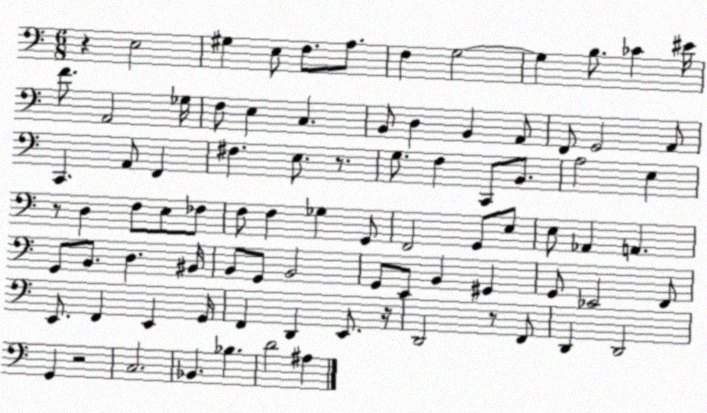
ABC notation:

X:1
T:
M:6/8
L:1/8
K:C clef=bass
z2 E,4 | ^G,2 E, F,3/2 A,3/2 | F,2 G,4- | G,2 B,3/2 _C2 ^E/2 |
F3/2 A,,4 _G,/2 | F, E,2 C,3 | B,, D,2 B,,2 A,, | F,, G,,4 A,, |
C,,3 A,, F,,2 | ^F,3 E,3/2 z3/2 | G,3/2 F,2 C,, B,,3/2 | A,4 E,2 |
z D,2 F, E, _F, | F, F,2 _G,2 =G,, | F,,4 G,, E, | E, _A,,2 =A,,3 |
G,, B,,3/2 D,3 ^B,,/2 | B,, G,, B,,4 | G,, E,, B,,2 ^G,,2 | G,, _E,,4 F,, |
E,,3/2 F,,2 E,,2 G,,/2 | F,,2 D,,2 E,,3/2 z/2 | D,,4 z F,, | D,,2 D,,4 |
G,,2 z4 | C,6 | _B,,3 _B,3 | D4 ^A,2 |]